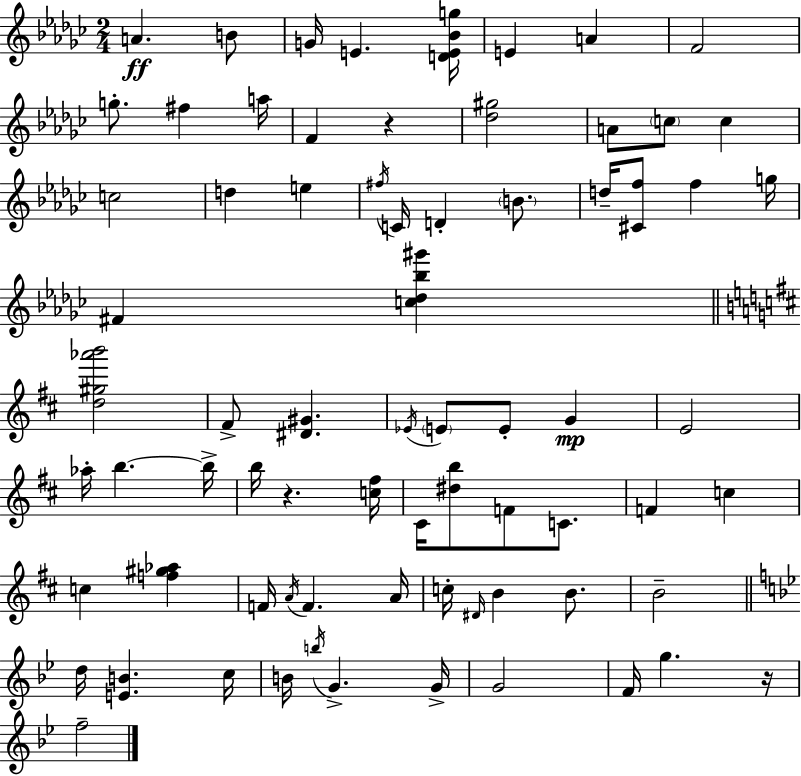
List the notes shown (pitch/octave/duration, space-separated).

A4/q. B4/e G4/s E4/q. [D4,E4,Bb4,G5]/s E4/q A4/q F4/h G5/e. F#5/q A5/s F4/q R/q [Db5,G#5]/h A4/e C5/e C5/q C5/h D5/q E5/q {F#5/s} C4/s D4/q B4/e. D5/s [C#4,F5]/e F5/q G5/s F#4/q [C5,Db5,Bb5,G#6]/q [D5,G#5,Ab6,B6]/h F#4/e [D#4,G#4]/q. {Eb4/s} E4/e E4/e G4/q E4/h Ab5/s B5/q. B5/s B5/s R/q. [C5,F#5]/s C#4/s [D#5,B5]/e F4/e C4/e. F4/q C5/q C5/q [F5,G#5,Ab5]/q F4/s {A4/s} F4/q. A4/s C5/s {D#4/s} B4/q B4/e. B4/h D5/s [E4,B4]/q. C5/s B4/s {B5/s} G4/q. G4/s G4/h F4/s G5/q. R/s F5/h